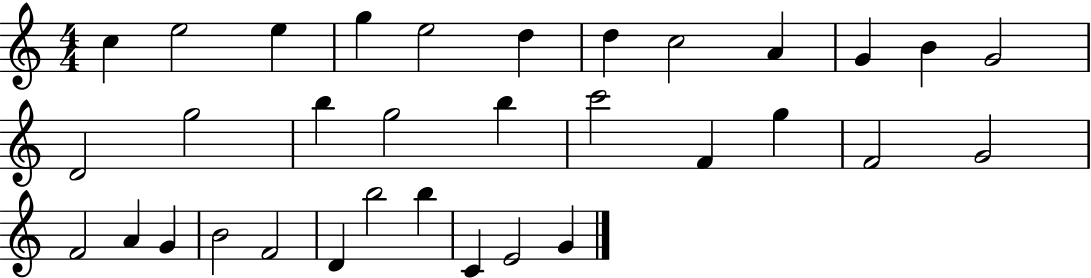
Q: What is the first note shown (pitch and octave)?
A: C5